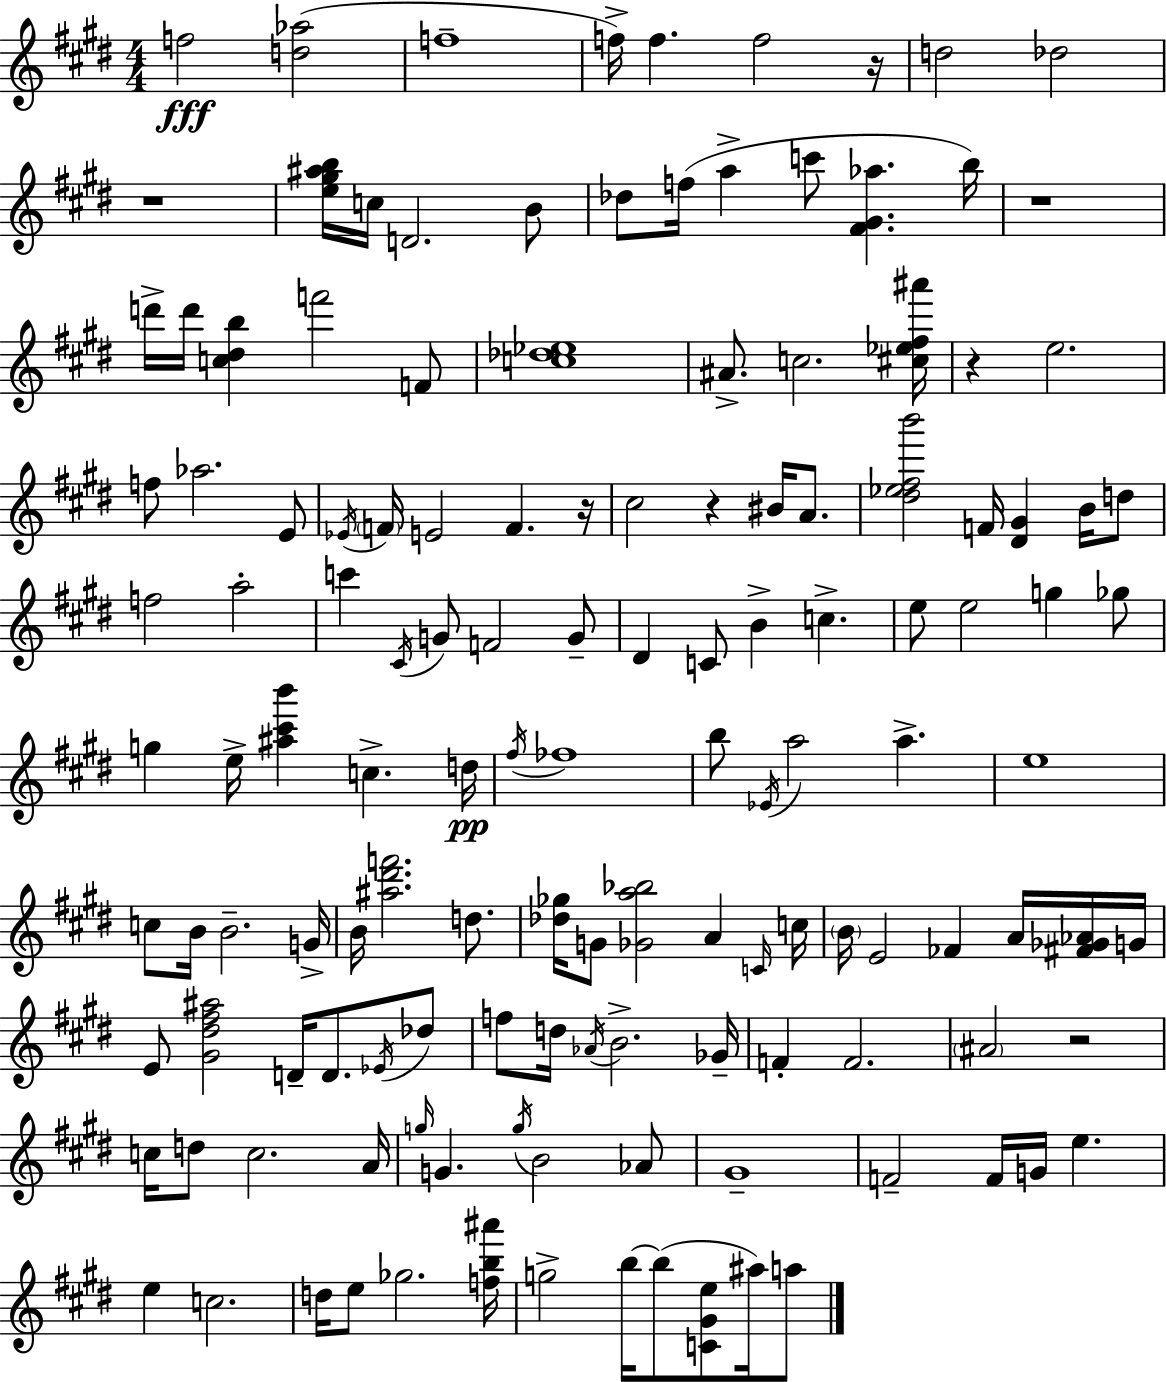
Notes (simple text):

F5/h [D5,Ab5]/h F5/w F5/s F5/q. F5/h R/s D5/h Db5/h R/w [E5,G#5,A#5,B5]/s C5/s D4/h. B4/e Db5/e F5/s A5/q C6/e [F#4,G#4,Ab5]/q. B5/s R/w D6/s D6/s [C5,D#5,B5]/q F6/h F4/e [C5,Db5,Eb5]/w A#4/e. C5/h. [C#5,Eb5,F#5,A#6]/s R/q E5/h. F5/e Ab5/h. E4/e {Eb4/s} F4/s E4/h F4/q. R/s C#5/h R/q B#4/s A4/e. [D#5,Eb5,F#5,B6]/h F4/s [D#4,G#4]/q B4/s D5/e F5/h A5/h C6/q {C#4/s} G4/e F4/h G4/e D#4/q C4/e B4/q C5/q. E5/e E5/h G5/q Gb5/e G5/q E5/s [A#5,C#6,B6]/q C5/q. D5/s {F#5/s} Fb5/w B5/e {Eb4/s} A5/h A5/q. E5/w C5/e B4/s B4/h. G4/s B4/s [A#5,D#6,F6]/h. D5/e. [Db5,Gb5]/s G4/e [Gb4,A5,Bb5]/h A4/q {C4/s} C5/s B4/s E4/h Fb4/q A4/s [F#4,Gb4,Ab4]/s G4/s E4/e [G#4,D#5,F#5,A#5]/h D4/s D4/e. {Eb4/s} Db5/e F5/e D5/s {Ab4/s} B4/h. Gb4/s F4/q F4/h. A#4/h R/h C5/s D5/e C5/h. A4/s {G5/s} G4/q. {G5/s} B4/h Ab4/e G#4/w F4/h F4/s G4/s E5/q. E5/q C5/h. D5/s E5/e Gb5/h. [F5,B5,A#6]/s G5/h B5/s B5/e [C4,G#4,E5]/e A#5/s A5/e